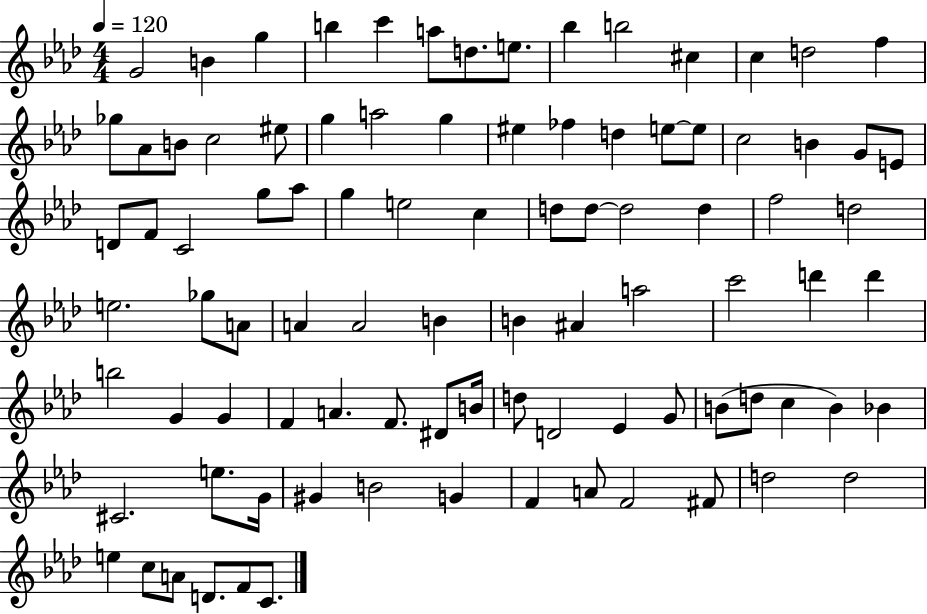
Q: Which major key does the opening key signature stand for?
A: Ab major